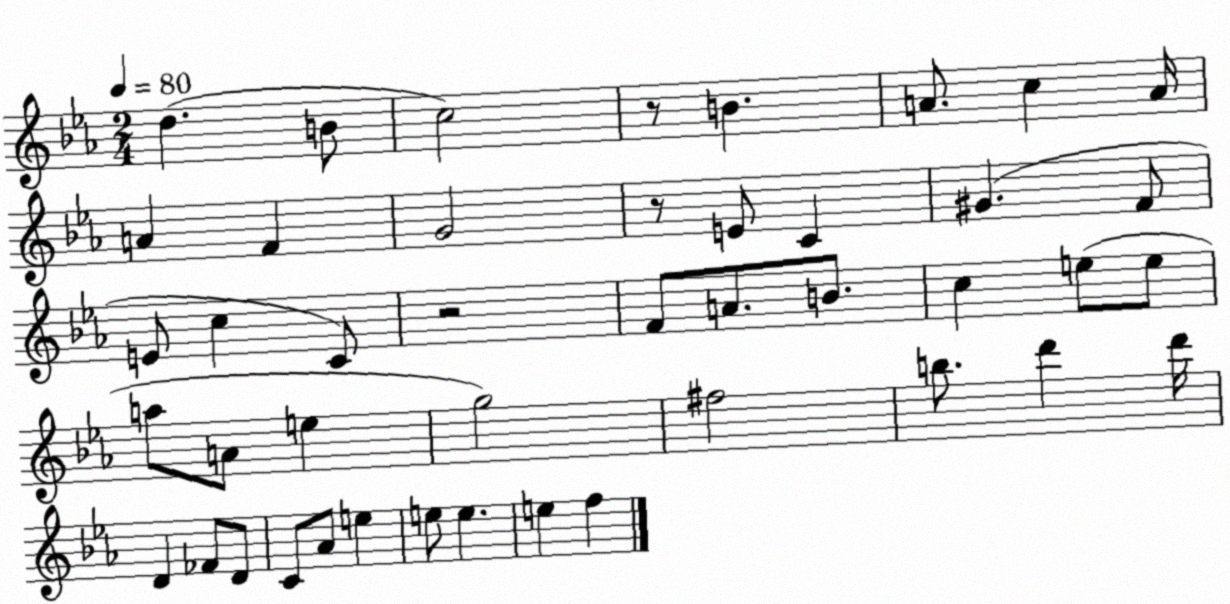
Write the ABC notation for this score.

X:1
T:
M:2/4
L:1/8
Q:1/4=80
K:Eb
(d3 =B | c4) | z =B3 | =A3/2 c2 =A/2 |
=A2 F2 | G4 | z =E C2 | (^G3 F |
=E c2 C) | z4 | F =A3/2 =B3/2 | c2 (=e =e |
=a =A =e2 | g4) | ^f4 | =b3/2 d'2 d'/2 |
D2 _F D | C A =e2 | =e =e3 | =e2 f2 |]